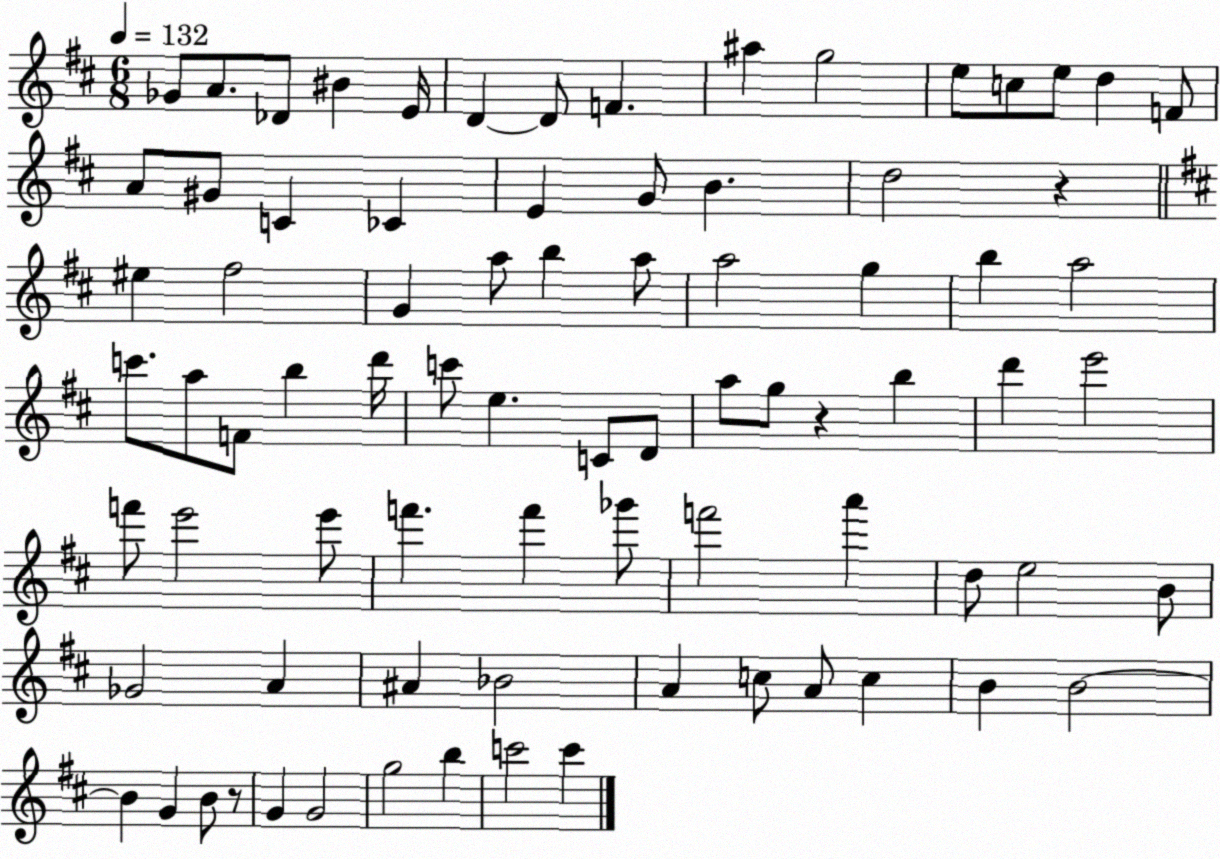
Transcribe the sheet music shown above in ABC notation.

X:1
T:
M:6/8
L:1/8
Q:1/4=132
K:D
_G A3/2 _D ^B2 E/2 | D2- D =F3 | ^a2 g4 | e =c e d2 =F |
A ^G =C2 _C2 | E2 G B3 | d4 z2 ||
K:Bm
^e2 f4 | G2 a b2 a | a4 g2 | b2 a4 |
=c'3/2 a =F b2 d'/2 | =c' e3 =C D | a g z2 b2 | d'2 e'4 |
=f' e'4 e' | =f'3 =f'2 _g' | =f'4 a'2 | d e4 B |
_G4 A2 | ^A2 _B4 | A2 =c A =c2 | B2 B4- |
B2 G2 B z | G2 G4 | g4 b2 | =c'4 =c'2 |]